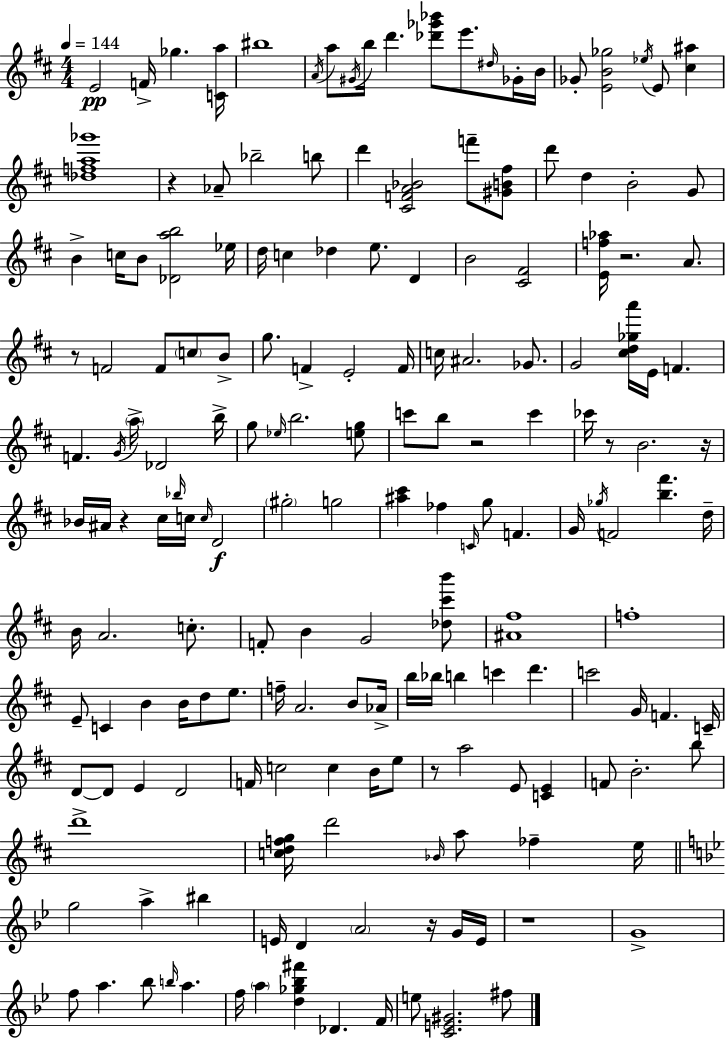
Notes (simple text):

E4/h F4/s Gb5/q. [C4,A5]/s B#5/w {A4/s} A5/e {G#4/s} B5/s D6/q. [Db6,Gb6,Bb6]/e E6/e. {D#5/s} Gb4/s B4/s Gb4/e [E4,B4,Gb5]/h {Eb5/s} E4/e [C#5,A#5]/q [Db5,F5,A5,Gb6]/w R/q Ab4/e Bb5/h B5/e D6/q [C#4,F4,A4,Bb4]/h F6/e [G#4,B4,F#5]/e D6/e D5/q B4/h G4/e B4/q C5/s B4/e [Db4,A5,B5]/h Eb5/s D5/s C5/q Db5/q E5/e. D4/q B4/h [C#4,F#4]/h [E4,F5,Ab5]/s R/h. A4/e. R/e F4/h F4/e C5/e B4/e G5/e. F4/q E4/h F4/s C5/s A#4/h. Gb4/e. G4/h [C#5,D5,Gb5,A6]/s E4/s F4/q. F4/q. {G4/s} A5/s Db4/h B5/s G5/e {Eb5/s} B5/h. [E5,G5]/e C6/e B5/e R/h C6/q Cb6/s R/e B4/h. R/s Bb4/s A#4/s R/q C#5/s {Bb5/s} C5/s {C5/s} D4/h G#5/h G5/h [A#5,C#6]/q Fb5/q {C4/s} G5/e F4/q. G4/s {Gb5/s} F4/h [B5,F#6]/q. D5/s B4/s A4/h. C5/e. F4/e B4/q G4/h [Db5,C#6,B6]/e [A#4,F#5]/w F5/w E4/e C4/q B4/q B4/s D5/e E5/e. F5/s A4/h. B4/e Ab4/s B5/s Bb5/s B5/q C6/q D6/q. C6/h G4/s F4/q. C4/s D4/e D4/e E4/q D4/h F4/s C5/h C5/q B4/s E5/e R/e A5/h E4/e [C4,E4]/q F4/e B4/h. B5/e D6/w [C5,D5,F5,G5]/s D6/h {Bb4/s} A5/e Fb5/q E5/s G5/h A5/q B#5/q E4/s D4/q A4/h R/s G4/s E4/s R/w G4/w F5/e A5/q. Bb5/e {B5/s} A5/q. F5/s A5/q [D5,Gb5,Bb5,F#6]/q Db4/q. F4/s E5/e [C4,E4,G#4]/h. F#5/e